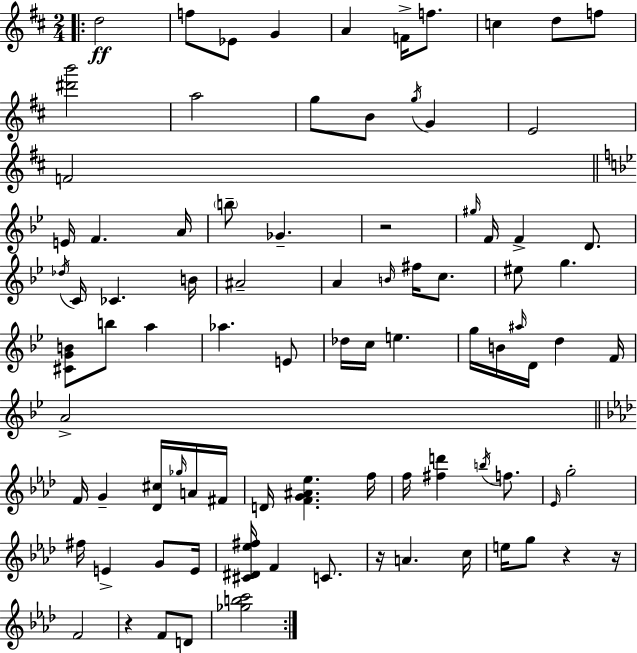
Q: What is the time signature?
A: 2/4